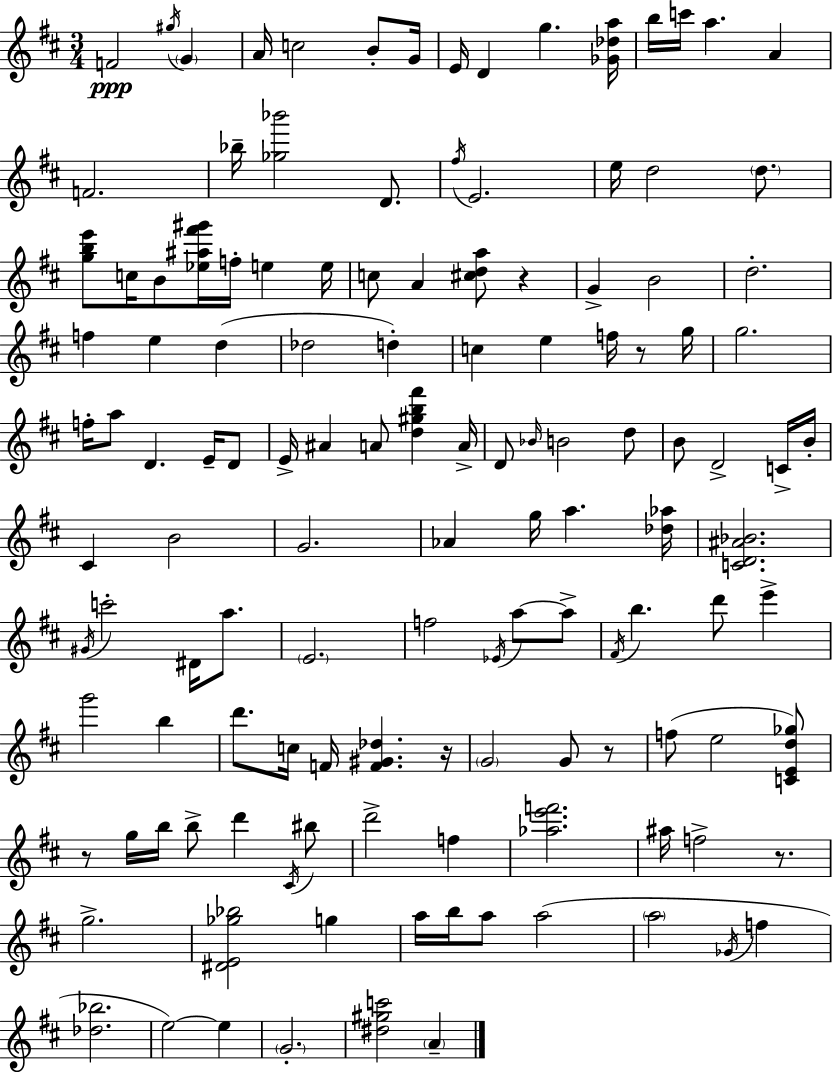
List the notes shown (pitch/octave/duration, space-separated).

F4/h {G#5/s} G4/q A4/s C5/h B4/e G4/s E4/s D4/q G5/q. [Gb4,Db5,A5]/s B5/s C6/s A5/q. A4/q F4/h. Bb5/s [Gb5,Bb6]/h D4/e. {F#5/s} E4/h. E5/s D5/h D5/e. [G5,B5,E6]/e C5/s B4/e [Eb5,A#5,F#6,G#6]/s F5/s E5/q E5/s C5/e A4/q [C#5,D5,A5]/e R/q G4/q B4/h D5/h. F5/q E5/q D5/q Db5/h D5/q C5/q E5/q F5/s R/e G5/s G5/h. F5/s A5/e D4/q. E4/s D4/e E4/s A#4/q A4/e [D5,G#5,B5,F#6]/q A4/s D4/e {Bb4/s} B4/h D5/e B4/e D4/h C4/s B4/s C#4/q B4/h G4/h. Ab4/q G5/s A5/q. [Db5,Ab5]/s [C4,D4,A#4,Bb4]/h. {G#4/s} C6/h D#4/s A5/e. E4/h. F5/h {Eb4/s} A5/e A5/e {F#4/s} B5/q. D6/e E6/q G6/h B5/q D6/e. C5/s F4/s [F4,G#4,Db5]/q. R/s G4/h G4/e R/e F5/e E5/h [C4,E4,D5,Gb5]/e R/e G5/s B5/s B5/e D6/q {C#4/s} B#5/e D6/h F5/q [Ab5,E6,F6]/h. A#5/s F5/h R/e. G5/h. [D#4,E4,Gb5,Bb5]/h G5/q A5/s B5/s A5/e A5/h A5/h {Gb4/s} F5/q [Db5,Bb5]/h. E5/h E5/q G4/h. [D#5,G#5,C6]/h A4/q